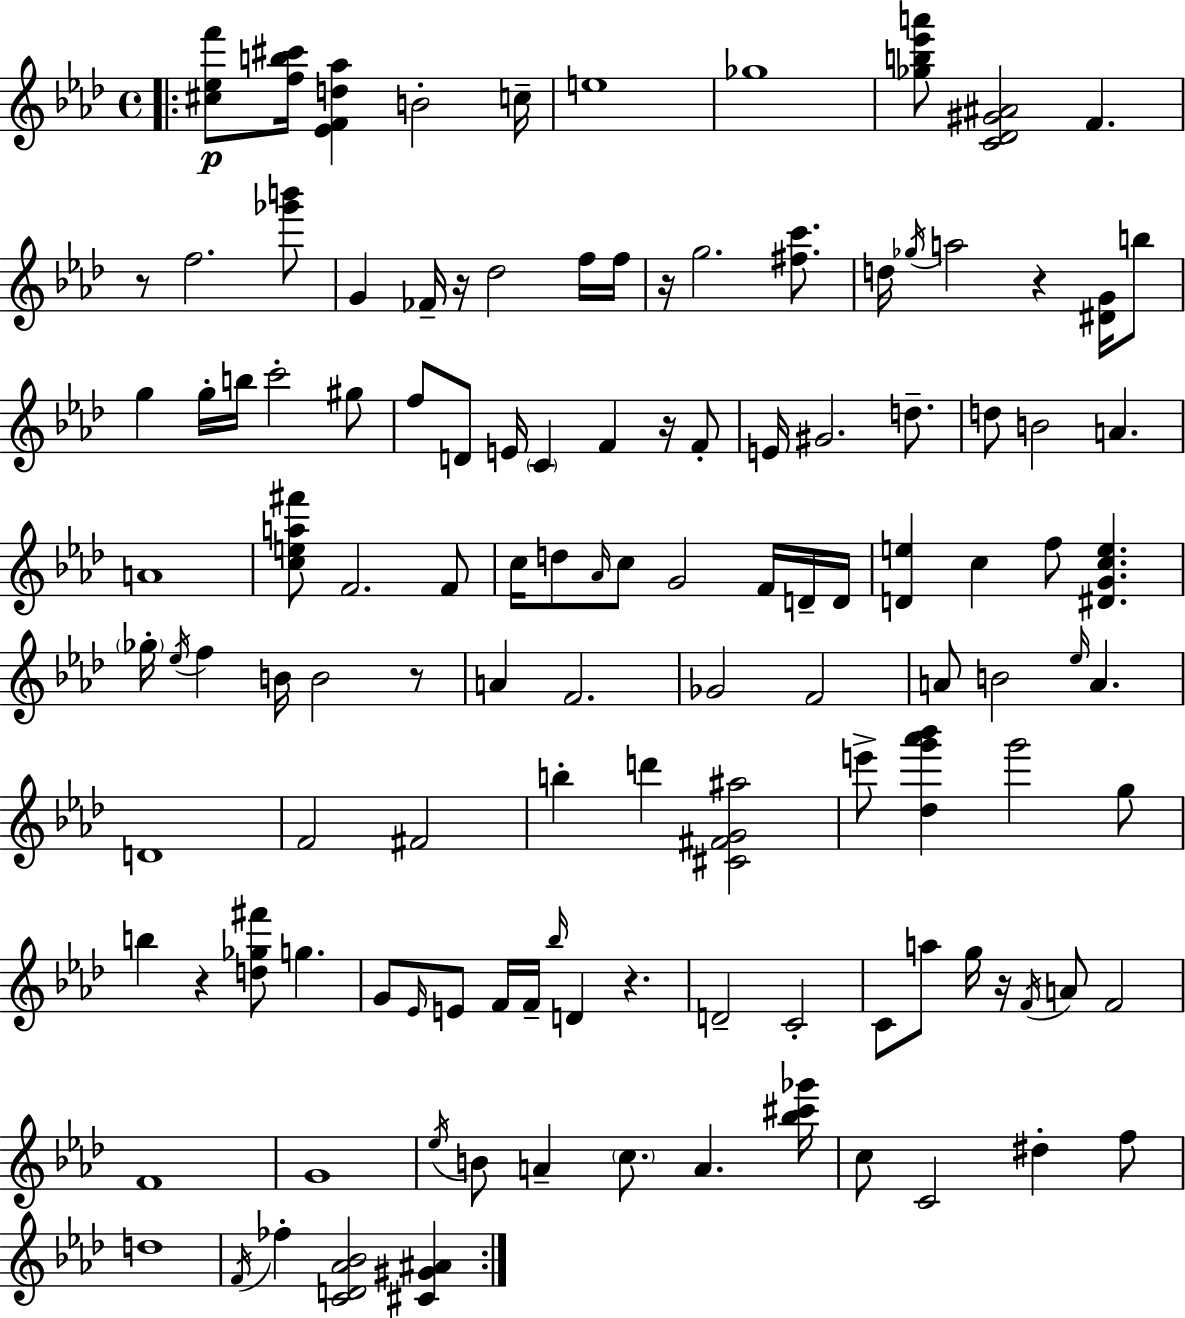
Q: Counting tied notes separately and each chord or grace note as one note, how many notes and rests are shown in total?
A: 124